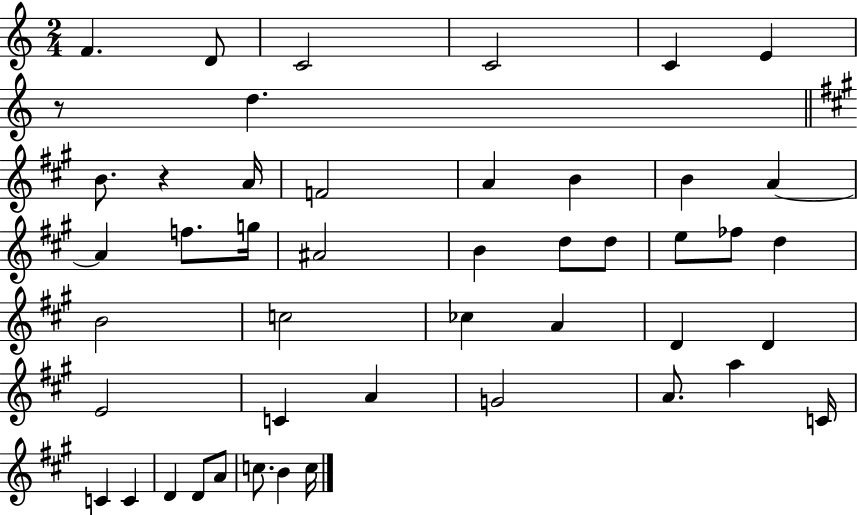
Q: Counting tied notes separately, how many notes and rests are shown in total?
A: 47